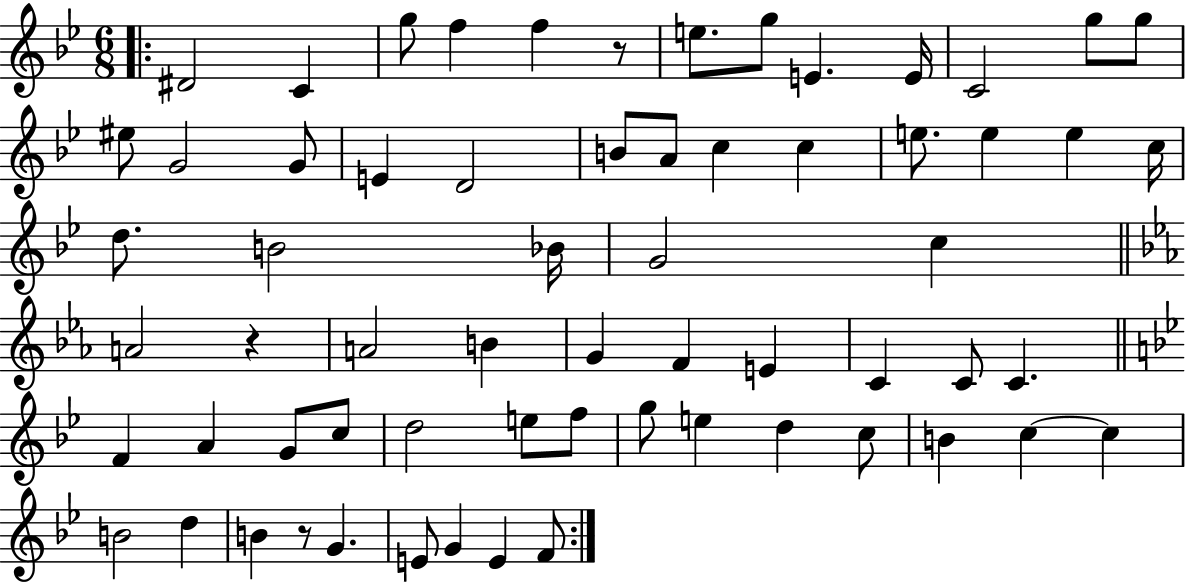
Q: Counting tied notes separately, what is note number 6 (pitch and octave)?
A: E5